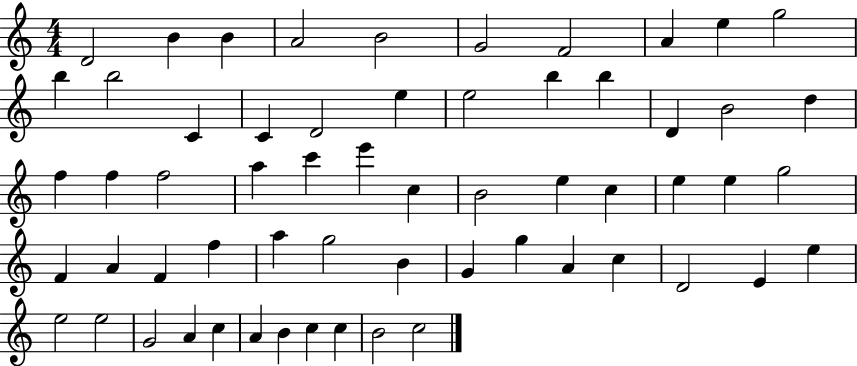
X:1
T:
M:4/4
L:1/8
K:C
D4 B2 B2 | A4 B4 | G4 F4 | A2 e2 g4 |
b2 b4 C2 | C2 D4 e2 | e4 b2 b2 | D2 B4 d2 |
f2 f2 f4 | a2 c'2 e'2 c2 | B4 e2 c2 | e2 e2 g4 |
F2 A2 F2 f2 | a2 g4 B2 | G2 g2 A2 c2 | D4 E2 e2 |
e4 e4 | G4 A2 c2 | A2 B2 c2 c2 | B4 c4 |]